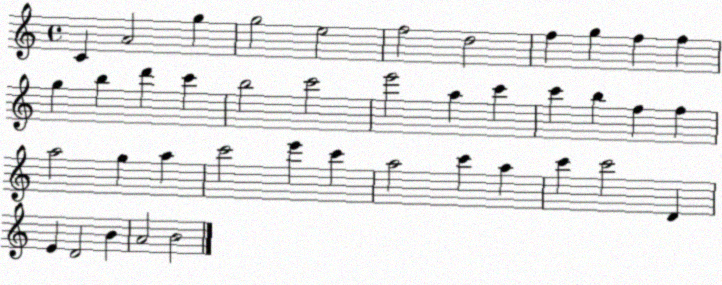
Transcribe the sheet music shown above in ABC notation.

X:1
T:
M:C
L:1/8
K:C
C2 A4 g2 | g4 e4 | f4 d4 | f2 g2 f2 f2 |
g2 b2 d'2 c'2 | b4 c'4 | e'4 a2 c'2 | c'2 b2 f2 f2 |
a4 g2 a2 | c'4 e'2 c'2 | a4 c'2 a2 | c'2 c'4 D2 |
E2 D4 B2 | A4 B4 |]